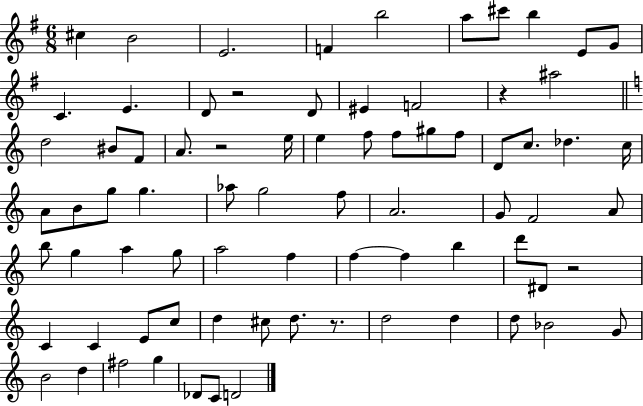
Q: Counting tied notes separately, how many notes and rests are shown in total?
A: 77